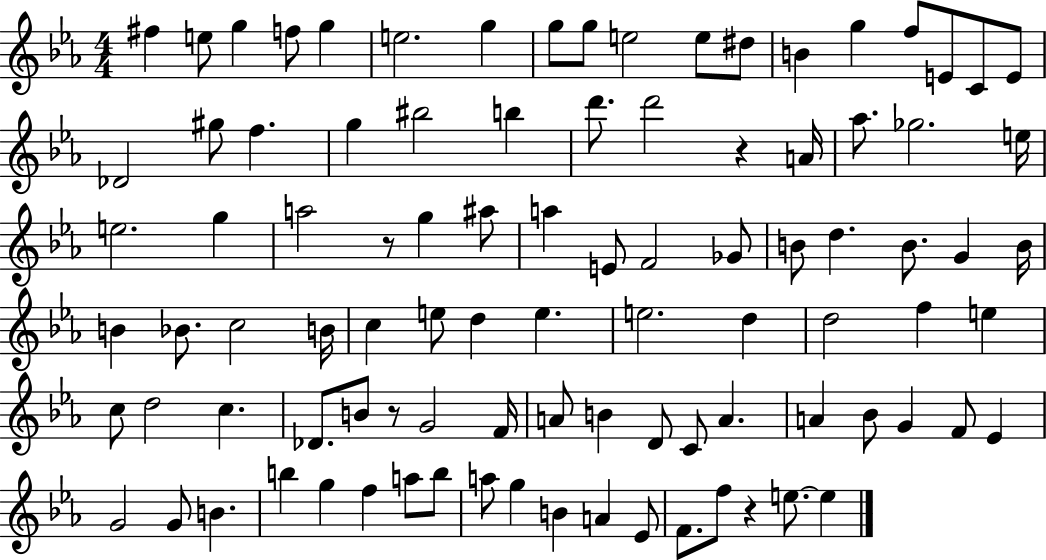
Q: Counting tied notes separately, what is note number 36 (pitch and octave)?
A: A5